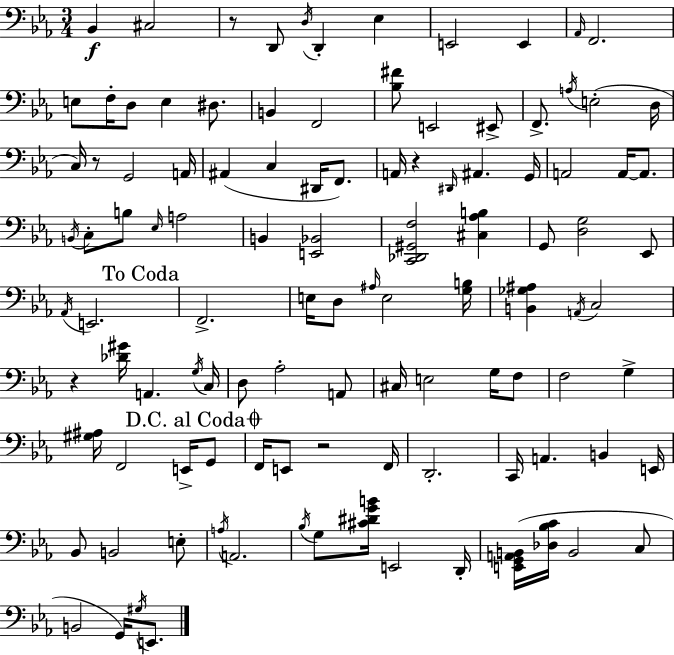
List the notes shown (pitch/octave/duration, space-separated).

Bb2/q C#3/h R/e D2/e {D3/s} D2/q Eb3/q E2/h E2/q {Ab2/s} F2/h. E3/e F3/s D3/e E3/q D#3/e. B2/q F2/h [Bb3,F#4]/e E2/h E#2/e F2/e. {A3/s} E3/h D3/s C3/s R/e G2/h A2/s A#2/q C3/q D#2/s F2/e. A2/s R/q {D#2/s} A#2/q. G2/s A2/h A2/s A2/e. {B2/s} C3/e B3/e {Eb3/s} A3/h B2/q [E2,Bb2]/h [C2,Db2,G#2,F3]/h [C#3,Ab3,B3]/q G2/e [D3,G3]/h Eb2/e {Ab2/s} E2/h. F2/h. E3/s D3/e {A#3/s} E3/h [G3,B3]/s [B2,Gb3,A#3]/q {A2/s} C3/h R/q [Db4,G#4]/s A2/q. {G3/s} C3/s D3/e Ab3/h A2/e C#3/s E3/h G3/s F3/e F3/h G3/q [G#3,A#3]/s F2/h E2/s G2/e F2/s E2/e R/h F2/s D2/h. C2/s A2/q. B2/q E2/s Bb2/e B2/h E3/e {A3/s} A2/h. {Bb3/s} G3/e [C#4,D#4,G4,B4]/s E2/h D2/s [E2,G2,A2,B2]/s [Db3,Bb3,C4]/s B2/h C3/e B2/h G2/s {G#3/s} E2/e.